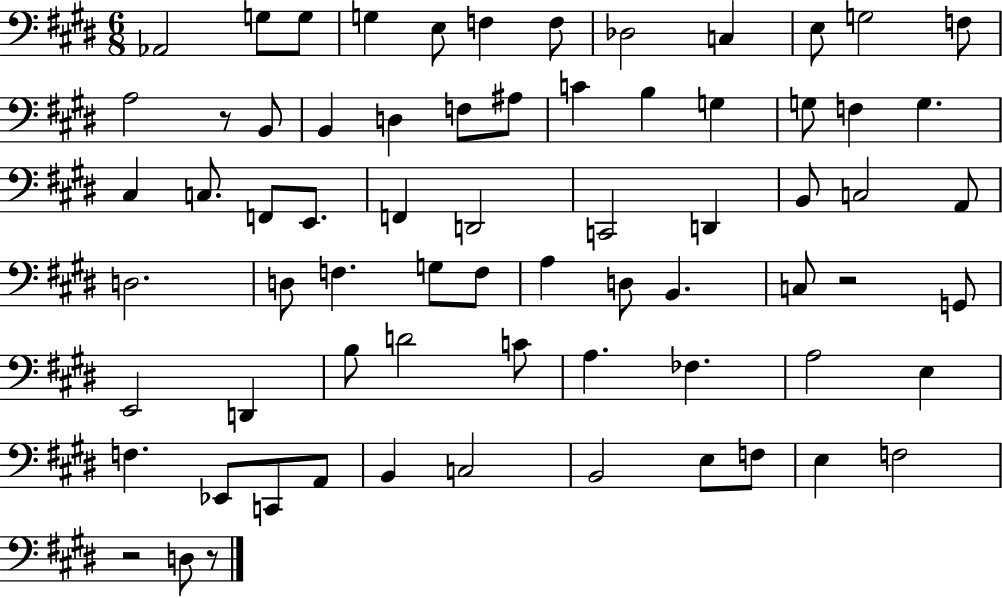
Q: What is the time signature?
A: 6/8